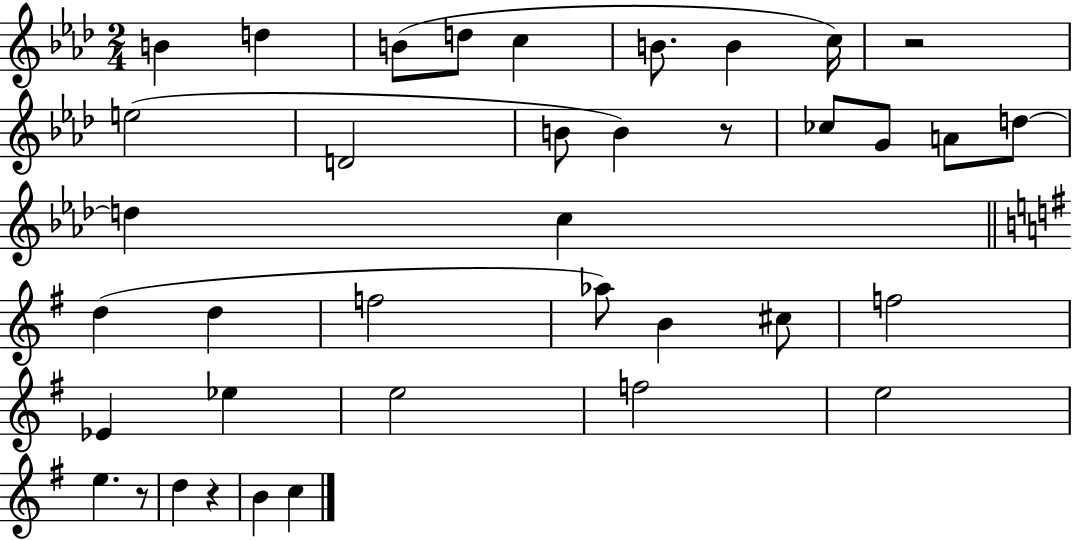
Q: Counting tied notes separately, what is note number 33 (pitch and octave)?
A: B4